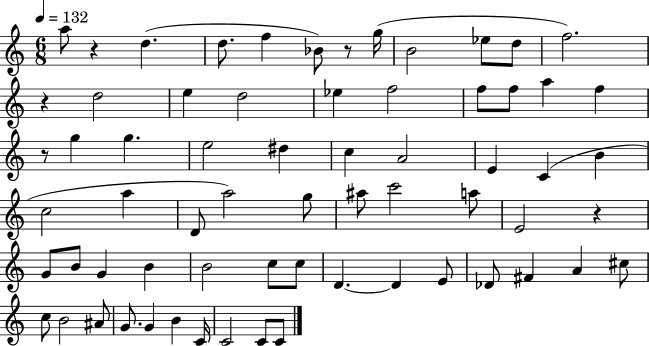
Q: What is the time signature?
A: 6/8